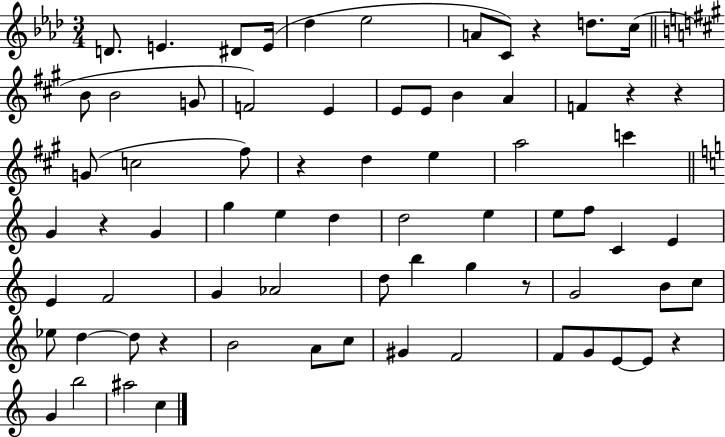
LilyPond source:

{
  \clef treble
  \numericTimeSignature
  \time 3/4
  \key aes \major
  d'8. e'4. dis'8 e'16( | des''4 ees''2 | a'8 c'8) r4 d''8. c''16( | \bar "||" \break \key a \major b'8 b'2 g'8 | f'2) e'4 | e'8 e'8 b'4 a'4 | f'4 r4 r4 | \break g'8( c''2 fis''8) | r4 d''4 e''4 | a''2 c'''4 | \bar "||" \break \key c \major g'4 r4 g'4 | g''4 e''4 d''4 | d''2 e''4 | e''8 f''8 c'4 e'4 | \break e'4 f'2 | g'4 aes'2 | d''8 b''4 g''4 r8 | g'2 b'8 c''8 | \break ees''8 d''4~ d''8 r4 | b'2 a'8 c''8 | gis'4 f'2 | f'8 g'8 e'8~ e'8 r4 | \break g'4 b''2 | ais''2 c''4 | \bar "|."
}